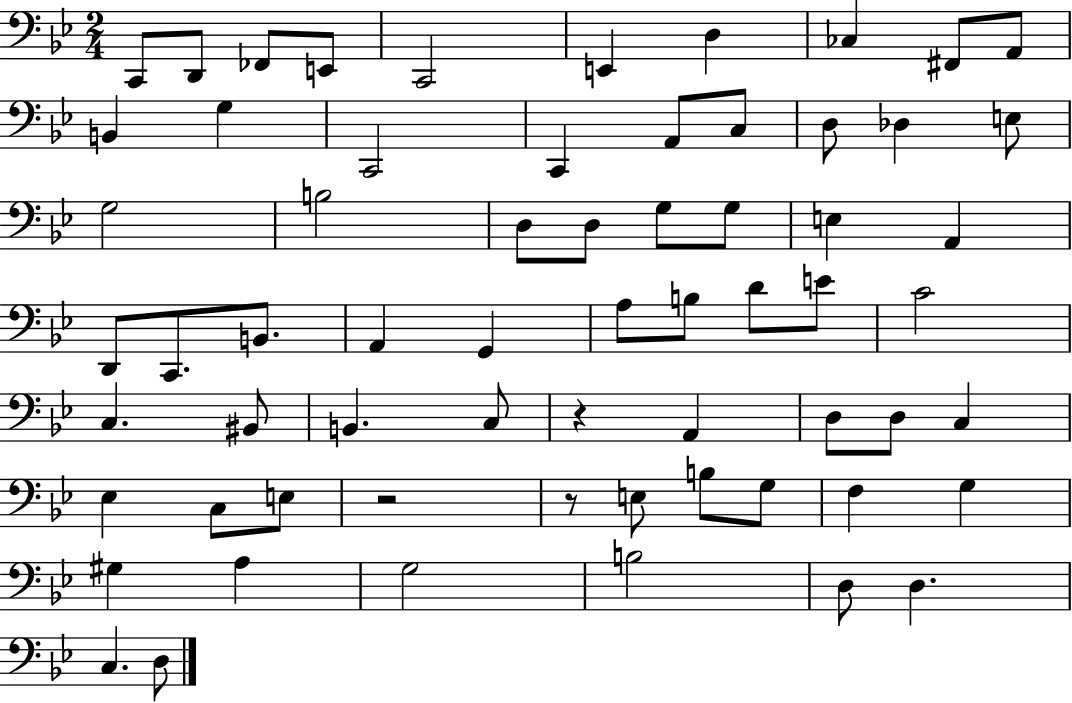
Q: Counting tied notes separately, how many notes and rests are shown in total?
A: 64